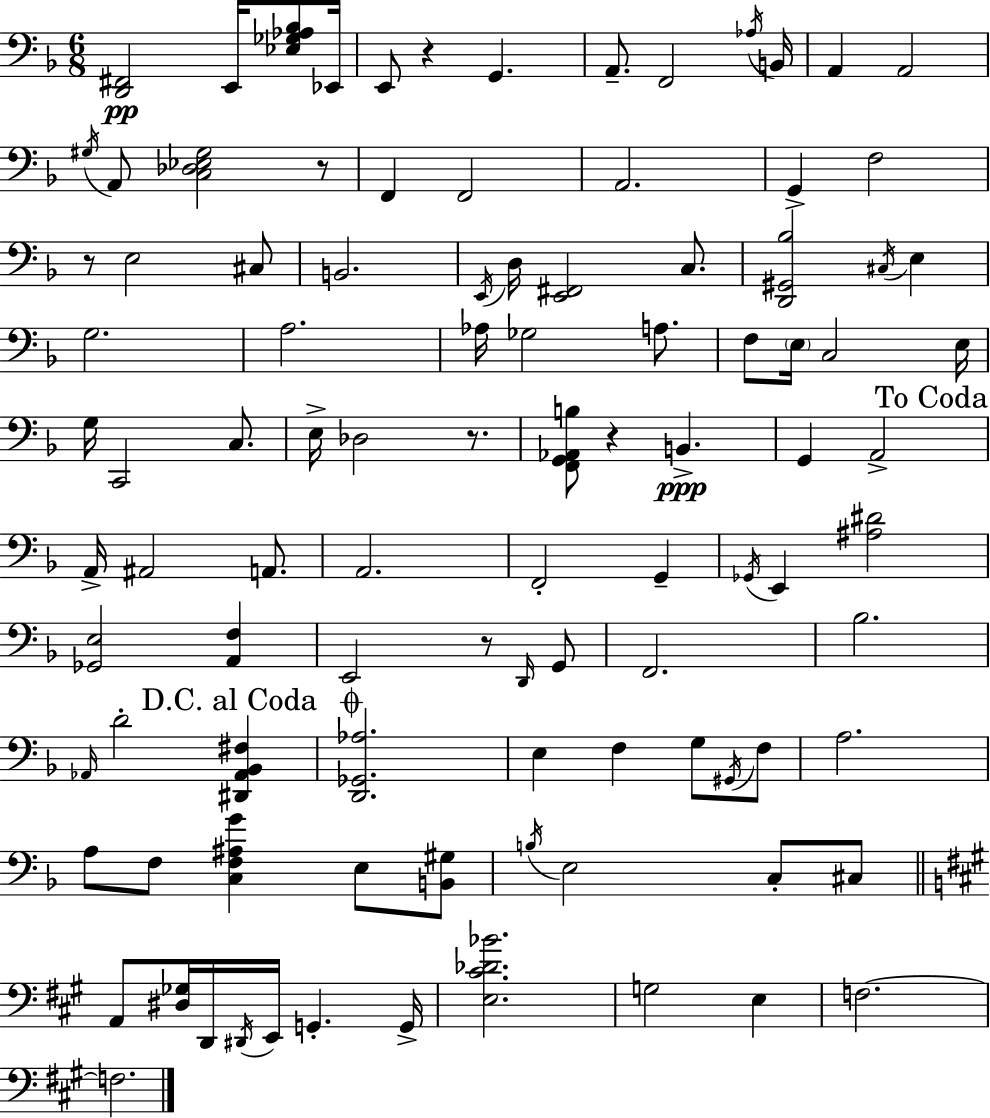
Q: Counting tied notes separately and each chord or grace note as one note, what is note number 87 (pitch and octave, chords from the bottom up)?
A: D#2